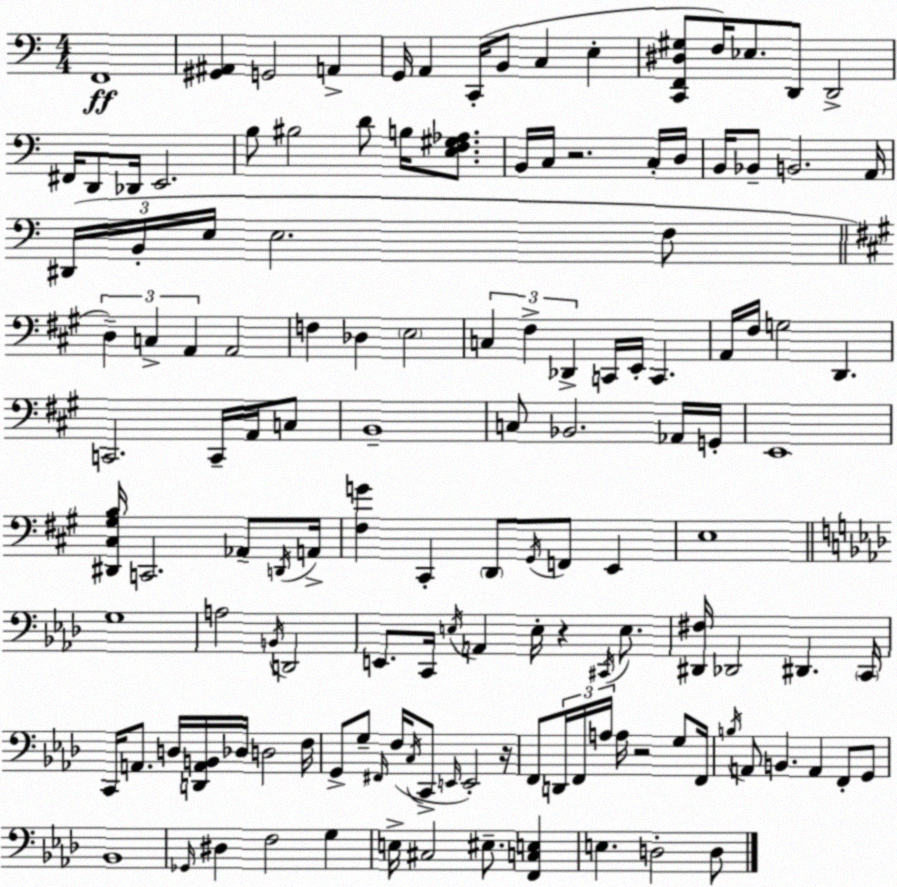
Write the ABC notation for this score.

X:1
T:
M:4/4
L:1/8
K:Am clef=bass
!ff!F,,8 | [^G,,^A,,]2 =G,,4 !accent!=A,,2 | G,,/2 A,,2 (.C,,/2 B,, C,2 .E,2 | [C,,F,,^D,^G,] F,/2) _E,3/2 =D,, !accent!=D,,4 |
^F,,/2 D,, _D,,/2 E,,6 | B, ^B,4 D =B,/2 [E,F,^G,_A,]3/2 | B,,/2 C,/2 z6 .C,/2 D,/2 | B,,/2 !tenuto!_B,, =B,,6 A,,/2 |
(3(^D,,/2 .B,,/2 E,/2 E,6 F, ||
K:A clef=bass
(3!tenuto!D,2) !accent!=C,2 A,,2 A,,4 | =F,2 _D,2 E,4 | (3=C,2 !accent!F,2 !accent!_D,,2 =C,,/2 .E,,/2 =C,,3 | A,,/2 F,/2 =G,4 D,,3 |
=C,,6 !tenuto!=C,,/2 A,,/2 =C, | !tenuto!B,,8 | =C, _B,,6 _A,,/2 .=G,,/2 | E,,8 |
[^D,,C,G,B,]/2 =C,,6 !tenuto!_A,, {/=D,,/2} !accent!=A,,/2 | [F,=G]2 .C,,2 D,, {/^G,,/2} =F,, E,,2 | E,8 ||
K:Fm clef=bass
G,8 | =A,4 {/=B,,/2} =D,,4 | =E,,3/2 C,,/2 {/=E,/2} =A,,2 .=E,/2 z2 {/^C,,/2} =E,3/2 | [^D,,^F,]/2 _D,,4 ^D,,3 C,,/2 |
C,,/2 =A,,3/2 =D,/2 [=D,,=A,,=B,,]/2 _D,/2 =D,4 F,/2 | !accent!G,, !tenuto!G, {^F,,/2} (=F,/2 {/C,/2} !accent!C,, {=E,,/2} .=E,,4) z/2 | F,, (3=D,,/2 F,,/2 =A,/2 =A,/2 z4 G, F,,/2 | {/=B,/2} =A,, =B,,3 =A,,2 .F,, G,, |
B,,8 | {_G,,/2} ^D,2 F,4 =G,2 | !accent!=E,/2 ^C,4 !tenuto!^E,3/2 [F,,=C,=E,]2 | =E,3 .=D,4 =D, |]